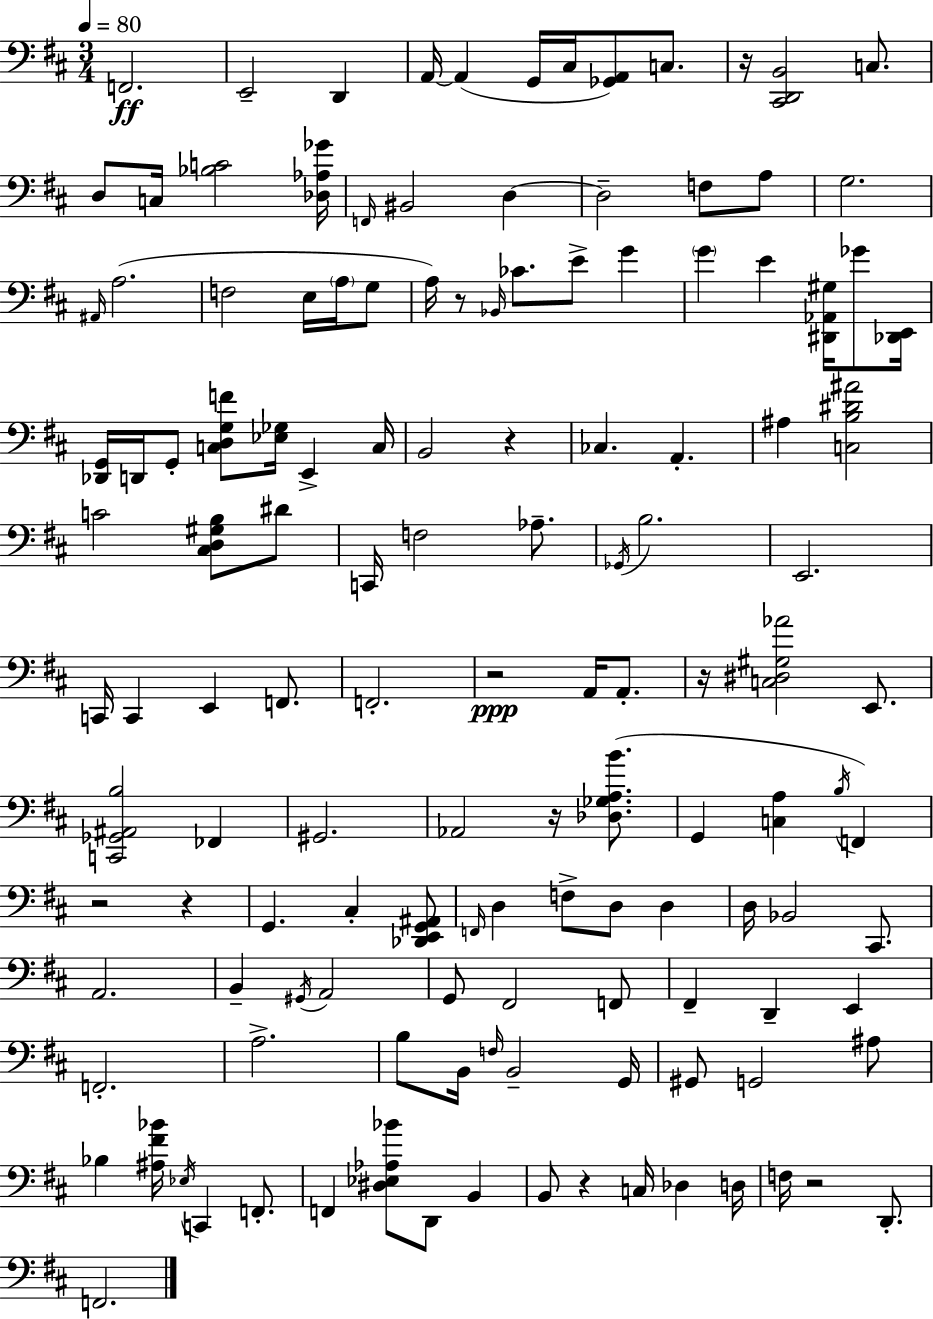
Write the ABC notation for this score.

X:1
T:
M:3/4
L:1/8
Q:1/4=80
K:D clef=bass
!ff!=F,,6 | !tenuto!E,,4 D,,2 | A,,/2- (A,,2 G,,/2 C,/2 [_G,,A,,]) =C,3/2 | z/2 [C,,D,,B,,]4 =C,3/2 |
D, =C,/2 [_B,=C]4 [_D,_A,_G]/2 | {=F,,/2} ^B,,4 D,2- | !tenuto!D,4 =F, A, | G,6 |
{^A,,/2} (=A,6 | =F,4 E,/2 A,/2 G, | A,/2) z {_B,,/2} _C3/2 !accent!E G2 | G2 E2 [^D,,_A,,^G,]/2 _G [_D,,E,,]/2 |
[_D,,G,,]/2 =D,,/2 .G,, [=C,=D,G,=F] [_E,_G,]/2 !accent!=E,,2 =C,/2 | B,,4 z2 | _C,3 .A,,3 | ^A,2 [=C,B,^D^A]4 |
=C4 [^C,D,^G,B,] ^D | =C,,/2 =F,4 !tenuto!_A,3/2 | {/_G,,/2} B,6 | E,,6 |
=C,,/2 =C,,2 E,,2 =F,,3/2 | .=F,,6 | !ppp!z4 A,,/2 .A,,3/2 | z/2 [=C,^D,^G,_A]4 E,,3/2 |
[=C,,_G,,^A,,B,]4 _F,,2 | ^G,,6 | _A,,4 z/2 ([_D,_G,=A,B]3/2 | G,,2 [=C,A,]2 {/B,/2} =F,,2) |
z4 z2 | G,,3 .C,2 [_D,,E,,G,,^A,,] | {=F,,/2} D,2 !accent!=F, D, D,2 | D,/2 _B,,4 C,,3/2 |
A,,6 | !tenuto!B,,2 {/^G,,/2} A,,4 | G,, F,,4 =F,, | !tenuto!F,,2 !tenuto!D,,2 E,,2 |
.=F,,6 | !accent!A,6 | B, B,,/2 {=F,/2} !tenuto!B,,4 G,,/2 | ^G,, =G,,4 ^A, |
_B,2 [^A,F_B]/2 {/_E,/2} =C,,2 .=F,,3/2 | =F,,2 [^D,_E,_A,_B] =D,, =B,,2 | B,, z2 =C,/2 _D,2 =D,/2 | =F,/2 z4 .D,,3/2 |
=F,,6 |]